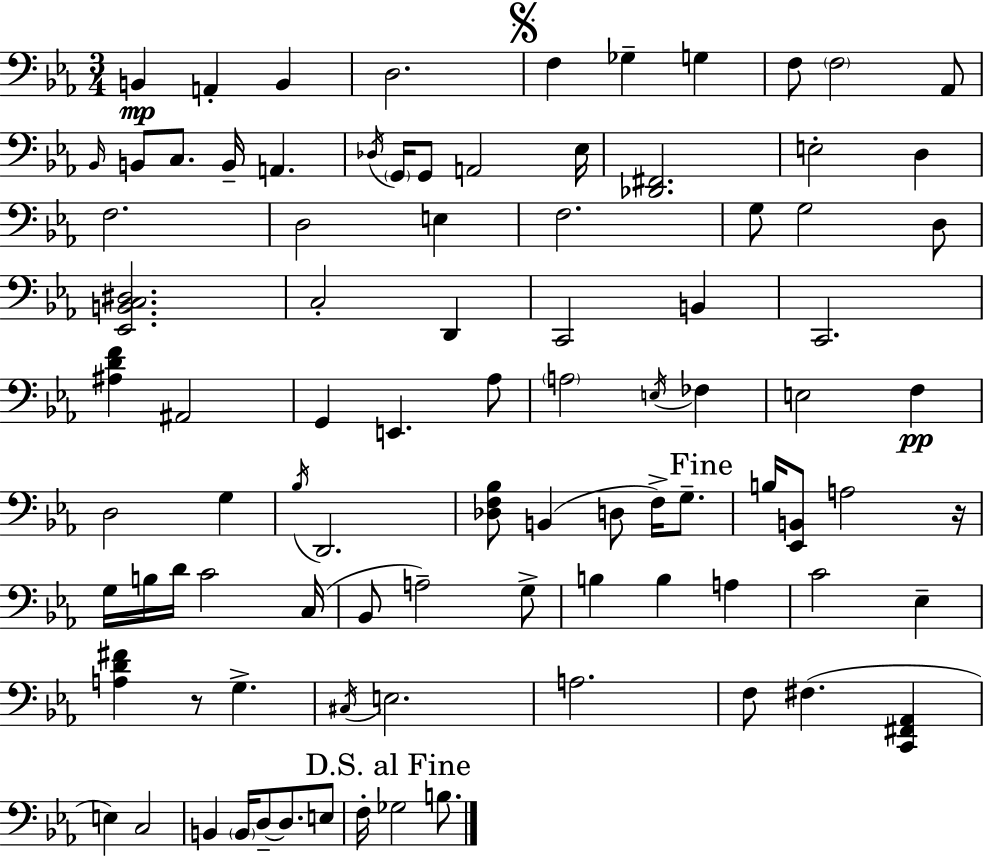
B2/q A2/q B2/q D3/h. F3/q Gb3/q G3/q F3/e F3/h Ab2/e {Bb2/s} B2/e C3/e. B2/s A2/q. {Db3/s} G2/s G2/e A2/h Eb3/s [Db2,F#2]/h. E3/h D3/q F3/h. D3/h E3/q F3/h. G3/e G3/h D3/e [Eb2,B2,C3,D#3]/h. C3/h D2/q C2/h B2/q C2/h. [A#3,D4,F4]/q A#2/h G2/q E2/q. Ab3/e A3/h {E3/s} Fb3/q E3/h F3/q D3/h G3/q {Bb3/s} D2/h. [Db3,F3,Bb3]/e B2/q D3/e F3/s G3/e. B3/s [Eb2,B2]/e A3/h R/s G3/s B3/s D4/s C4/h C3/s Bb2/e A3/h G3/e B3/q B3/q A3/q C4/h Eb3/q [A3,D4,F#4]/q R/e G3/q. {C#3/s} E3/h. A3/h. F3/e F#3/q. [C2,F#2,Ab2]/q E3/q C3/h B2/q B2/s D3/e D3/e. E3/e F3/s Gb3/h B3/e.